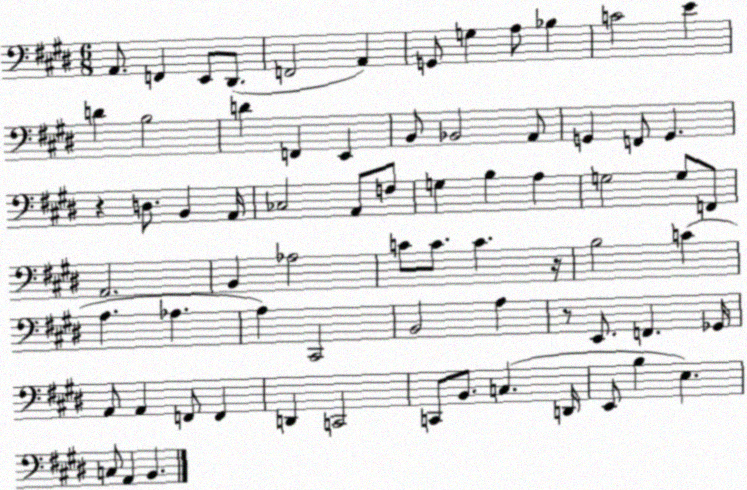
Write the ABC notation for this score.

X:1
T:
M:6/8
L:1/8
K:E clef=bass
A,,3/2 =F,,2 E,, (D,,3/2 | =F,,4 A,,2) | =G,, =G,2 A, _B,2 | =C4 E2 |
=D2 B,4 | =D2 =F,,2 E,,2 | B,, _B,,4 A,, | =G,,2 =F,, =G,,3 |
z2 =D,3/2 B,,2 A,,/2 | _C,4 A,, =F, | =G,2 B,2 A,2 | =G,4 =G, =F,, |
A,,6 | B,,2 _A,4 | =C =C3/2 =C3 z/2 | B,4 (=C2 |
A,3 _A,3 | A,2) C,,4 | B,,4 A,2 | z E,,3/2 =F,,3 _G,,/2 |
A,, A,,2 =F,, =F,,2 | =D,,2 =C,,4 | =C,, B,,3/2 (=C,3 =D,,/2 | E,, B,2 E,3) |
=C, A,,2 B,,3 |]